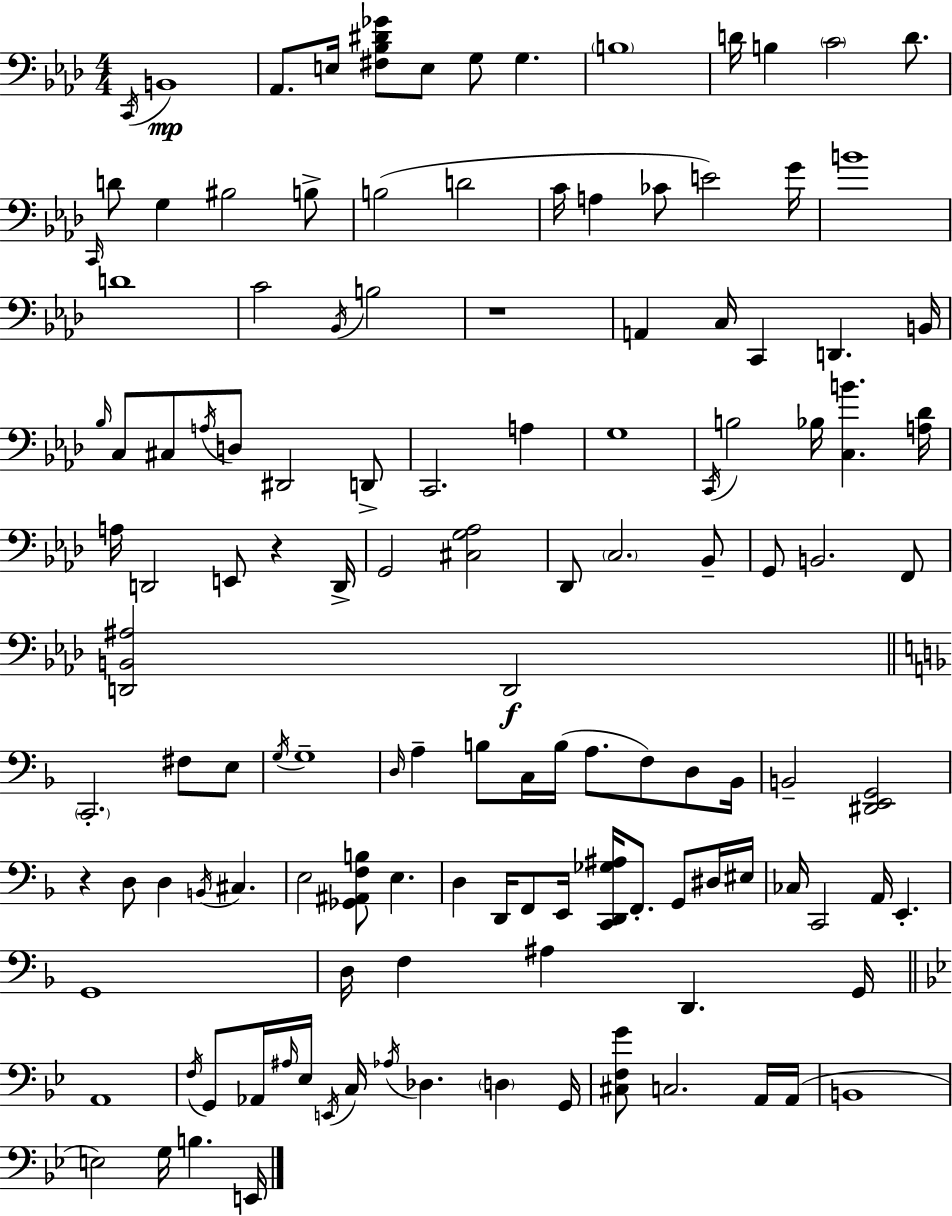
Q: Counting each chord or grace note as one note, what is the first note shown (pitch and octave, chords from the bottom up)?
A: C2